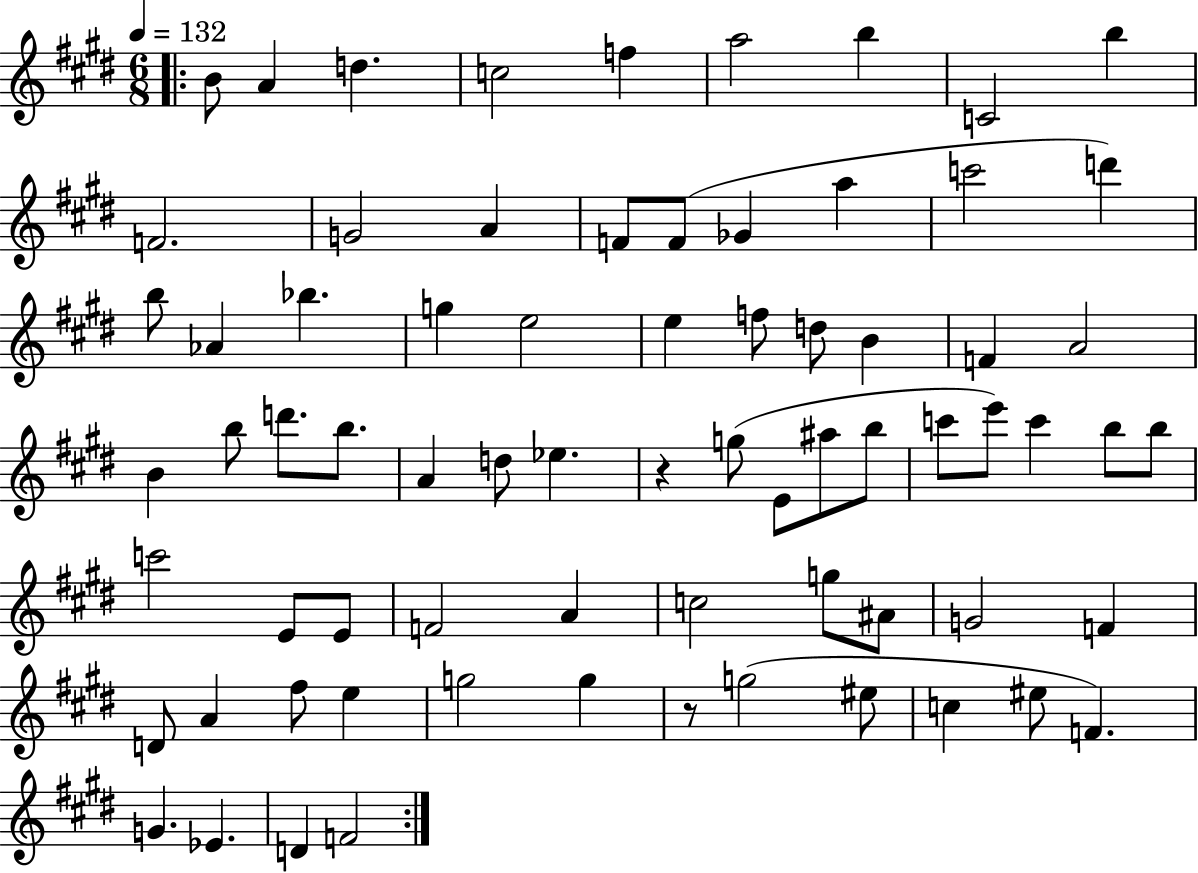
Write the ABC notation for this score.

X:1
T:
M:6/8
L:1/8
Q:1/4=132
K:E
|: B A2 =d3 | =c4 =f2 | a4 b2 | =C4 b2 |
=F6 | =G4 A2 | =F (=F _G2 a2 | =c'4 =d'2) |
b _A2 _b3 | =g2 e4 | e2 =f =d B2 | =F2 A4 |
B2 b =d'3/2 b3/2 | A2 =d _e3 | z2 (=g E ^a b | =c' e') =c'2 b b |
=c'4 E E | =F4 A2 | =c4 =g ^A | =G4 =F2 |
=D A2 f e2 | =g4 =g2 | z (=g4 ^e | =c2 ^e =F3) |
=G3 _E3 | =D2 =F4 :|